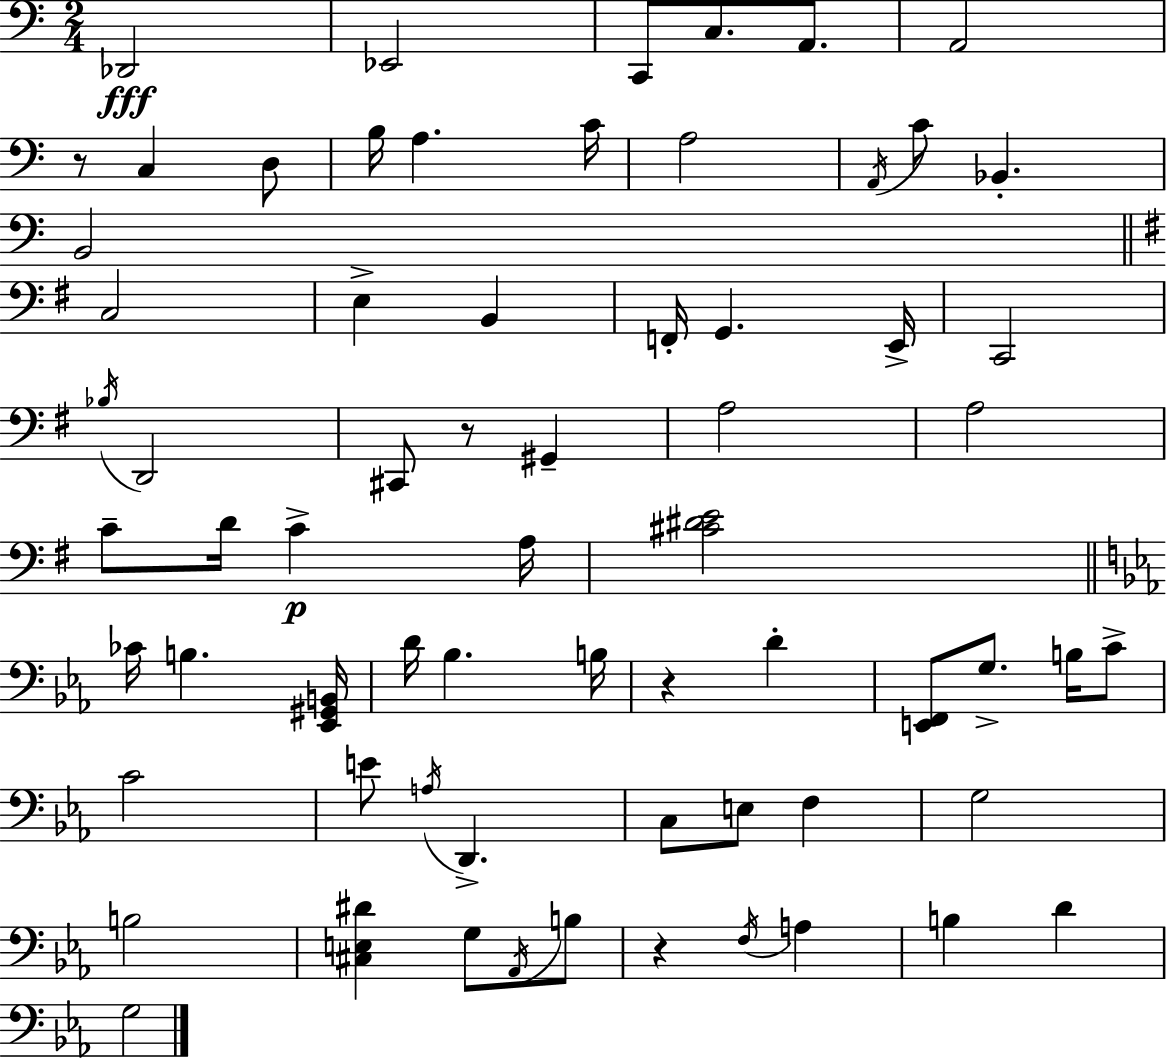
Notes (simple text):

Db2/h Eb2/h C2/e C3/e. A2/e. A2/h R/e C3/q D3/e B3/s A3/q. C4/s A3/h {A2/s} C4/e Bb2/q. B2/h C3/h E3/q B2/q F2/s G2/q. E2/s C2/h {Bb3/s} D2/h C#2/e R/e G#2/q A3/h A3/h C4/e D4/s C4/q A3/s [C#4,D#4,E4]/h Cb4/s B3/q. [Eb2,G#2,B2]/s D4/s Bb3/q. B3/s R/q D4/q [E2,F2]/e G3/e. B3/s C4/e C4/h E4/e {A3/s} D2/q. C3/e E3/e F3/q G3/h B3/h [C#3,E3,D#4]/q G3/e {Ab2/s} B3/e R/q {F3/s} A3/q B3/q D4/q G3/h